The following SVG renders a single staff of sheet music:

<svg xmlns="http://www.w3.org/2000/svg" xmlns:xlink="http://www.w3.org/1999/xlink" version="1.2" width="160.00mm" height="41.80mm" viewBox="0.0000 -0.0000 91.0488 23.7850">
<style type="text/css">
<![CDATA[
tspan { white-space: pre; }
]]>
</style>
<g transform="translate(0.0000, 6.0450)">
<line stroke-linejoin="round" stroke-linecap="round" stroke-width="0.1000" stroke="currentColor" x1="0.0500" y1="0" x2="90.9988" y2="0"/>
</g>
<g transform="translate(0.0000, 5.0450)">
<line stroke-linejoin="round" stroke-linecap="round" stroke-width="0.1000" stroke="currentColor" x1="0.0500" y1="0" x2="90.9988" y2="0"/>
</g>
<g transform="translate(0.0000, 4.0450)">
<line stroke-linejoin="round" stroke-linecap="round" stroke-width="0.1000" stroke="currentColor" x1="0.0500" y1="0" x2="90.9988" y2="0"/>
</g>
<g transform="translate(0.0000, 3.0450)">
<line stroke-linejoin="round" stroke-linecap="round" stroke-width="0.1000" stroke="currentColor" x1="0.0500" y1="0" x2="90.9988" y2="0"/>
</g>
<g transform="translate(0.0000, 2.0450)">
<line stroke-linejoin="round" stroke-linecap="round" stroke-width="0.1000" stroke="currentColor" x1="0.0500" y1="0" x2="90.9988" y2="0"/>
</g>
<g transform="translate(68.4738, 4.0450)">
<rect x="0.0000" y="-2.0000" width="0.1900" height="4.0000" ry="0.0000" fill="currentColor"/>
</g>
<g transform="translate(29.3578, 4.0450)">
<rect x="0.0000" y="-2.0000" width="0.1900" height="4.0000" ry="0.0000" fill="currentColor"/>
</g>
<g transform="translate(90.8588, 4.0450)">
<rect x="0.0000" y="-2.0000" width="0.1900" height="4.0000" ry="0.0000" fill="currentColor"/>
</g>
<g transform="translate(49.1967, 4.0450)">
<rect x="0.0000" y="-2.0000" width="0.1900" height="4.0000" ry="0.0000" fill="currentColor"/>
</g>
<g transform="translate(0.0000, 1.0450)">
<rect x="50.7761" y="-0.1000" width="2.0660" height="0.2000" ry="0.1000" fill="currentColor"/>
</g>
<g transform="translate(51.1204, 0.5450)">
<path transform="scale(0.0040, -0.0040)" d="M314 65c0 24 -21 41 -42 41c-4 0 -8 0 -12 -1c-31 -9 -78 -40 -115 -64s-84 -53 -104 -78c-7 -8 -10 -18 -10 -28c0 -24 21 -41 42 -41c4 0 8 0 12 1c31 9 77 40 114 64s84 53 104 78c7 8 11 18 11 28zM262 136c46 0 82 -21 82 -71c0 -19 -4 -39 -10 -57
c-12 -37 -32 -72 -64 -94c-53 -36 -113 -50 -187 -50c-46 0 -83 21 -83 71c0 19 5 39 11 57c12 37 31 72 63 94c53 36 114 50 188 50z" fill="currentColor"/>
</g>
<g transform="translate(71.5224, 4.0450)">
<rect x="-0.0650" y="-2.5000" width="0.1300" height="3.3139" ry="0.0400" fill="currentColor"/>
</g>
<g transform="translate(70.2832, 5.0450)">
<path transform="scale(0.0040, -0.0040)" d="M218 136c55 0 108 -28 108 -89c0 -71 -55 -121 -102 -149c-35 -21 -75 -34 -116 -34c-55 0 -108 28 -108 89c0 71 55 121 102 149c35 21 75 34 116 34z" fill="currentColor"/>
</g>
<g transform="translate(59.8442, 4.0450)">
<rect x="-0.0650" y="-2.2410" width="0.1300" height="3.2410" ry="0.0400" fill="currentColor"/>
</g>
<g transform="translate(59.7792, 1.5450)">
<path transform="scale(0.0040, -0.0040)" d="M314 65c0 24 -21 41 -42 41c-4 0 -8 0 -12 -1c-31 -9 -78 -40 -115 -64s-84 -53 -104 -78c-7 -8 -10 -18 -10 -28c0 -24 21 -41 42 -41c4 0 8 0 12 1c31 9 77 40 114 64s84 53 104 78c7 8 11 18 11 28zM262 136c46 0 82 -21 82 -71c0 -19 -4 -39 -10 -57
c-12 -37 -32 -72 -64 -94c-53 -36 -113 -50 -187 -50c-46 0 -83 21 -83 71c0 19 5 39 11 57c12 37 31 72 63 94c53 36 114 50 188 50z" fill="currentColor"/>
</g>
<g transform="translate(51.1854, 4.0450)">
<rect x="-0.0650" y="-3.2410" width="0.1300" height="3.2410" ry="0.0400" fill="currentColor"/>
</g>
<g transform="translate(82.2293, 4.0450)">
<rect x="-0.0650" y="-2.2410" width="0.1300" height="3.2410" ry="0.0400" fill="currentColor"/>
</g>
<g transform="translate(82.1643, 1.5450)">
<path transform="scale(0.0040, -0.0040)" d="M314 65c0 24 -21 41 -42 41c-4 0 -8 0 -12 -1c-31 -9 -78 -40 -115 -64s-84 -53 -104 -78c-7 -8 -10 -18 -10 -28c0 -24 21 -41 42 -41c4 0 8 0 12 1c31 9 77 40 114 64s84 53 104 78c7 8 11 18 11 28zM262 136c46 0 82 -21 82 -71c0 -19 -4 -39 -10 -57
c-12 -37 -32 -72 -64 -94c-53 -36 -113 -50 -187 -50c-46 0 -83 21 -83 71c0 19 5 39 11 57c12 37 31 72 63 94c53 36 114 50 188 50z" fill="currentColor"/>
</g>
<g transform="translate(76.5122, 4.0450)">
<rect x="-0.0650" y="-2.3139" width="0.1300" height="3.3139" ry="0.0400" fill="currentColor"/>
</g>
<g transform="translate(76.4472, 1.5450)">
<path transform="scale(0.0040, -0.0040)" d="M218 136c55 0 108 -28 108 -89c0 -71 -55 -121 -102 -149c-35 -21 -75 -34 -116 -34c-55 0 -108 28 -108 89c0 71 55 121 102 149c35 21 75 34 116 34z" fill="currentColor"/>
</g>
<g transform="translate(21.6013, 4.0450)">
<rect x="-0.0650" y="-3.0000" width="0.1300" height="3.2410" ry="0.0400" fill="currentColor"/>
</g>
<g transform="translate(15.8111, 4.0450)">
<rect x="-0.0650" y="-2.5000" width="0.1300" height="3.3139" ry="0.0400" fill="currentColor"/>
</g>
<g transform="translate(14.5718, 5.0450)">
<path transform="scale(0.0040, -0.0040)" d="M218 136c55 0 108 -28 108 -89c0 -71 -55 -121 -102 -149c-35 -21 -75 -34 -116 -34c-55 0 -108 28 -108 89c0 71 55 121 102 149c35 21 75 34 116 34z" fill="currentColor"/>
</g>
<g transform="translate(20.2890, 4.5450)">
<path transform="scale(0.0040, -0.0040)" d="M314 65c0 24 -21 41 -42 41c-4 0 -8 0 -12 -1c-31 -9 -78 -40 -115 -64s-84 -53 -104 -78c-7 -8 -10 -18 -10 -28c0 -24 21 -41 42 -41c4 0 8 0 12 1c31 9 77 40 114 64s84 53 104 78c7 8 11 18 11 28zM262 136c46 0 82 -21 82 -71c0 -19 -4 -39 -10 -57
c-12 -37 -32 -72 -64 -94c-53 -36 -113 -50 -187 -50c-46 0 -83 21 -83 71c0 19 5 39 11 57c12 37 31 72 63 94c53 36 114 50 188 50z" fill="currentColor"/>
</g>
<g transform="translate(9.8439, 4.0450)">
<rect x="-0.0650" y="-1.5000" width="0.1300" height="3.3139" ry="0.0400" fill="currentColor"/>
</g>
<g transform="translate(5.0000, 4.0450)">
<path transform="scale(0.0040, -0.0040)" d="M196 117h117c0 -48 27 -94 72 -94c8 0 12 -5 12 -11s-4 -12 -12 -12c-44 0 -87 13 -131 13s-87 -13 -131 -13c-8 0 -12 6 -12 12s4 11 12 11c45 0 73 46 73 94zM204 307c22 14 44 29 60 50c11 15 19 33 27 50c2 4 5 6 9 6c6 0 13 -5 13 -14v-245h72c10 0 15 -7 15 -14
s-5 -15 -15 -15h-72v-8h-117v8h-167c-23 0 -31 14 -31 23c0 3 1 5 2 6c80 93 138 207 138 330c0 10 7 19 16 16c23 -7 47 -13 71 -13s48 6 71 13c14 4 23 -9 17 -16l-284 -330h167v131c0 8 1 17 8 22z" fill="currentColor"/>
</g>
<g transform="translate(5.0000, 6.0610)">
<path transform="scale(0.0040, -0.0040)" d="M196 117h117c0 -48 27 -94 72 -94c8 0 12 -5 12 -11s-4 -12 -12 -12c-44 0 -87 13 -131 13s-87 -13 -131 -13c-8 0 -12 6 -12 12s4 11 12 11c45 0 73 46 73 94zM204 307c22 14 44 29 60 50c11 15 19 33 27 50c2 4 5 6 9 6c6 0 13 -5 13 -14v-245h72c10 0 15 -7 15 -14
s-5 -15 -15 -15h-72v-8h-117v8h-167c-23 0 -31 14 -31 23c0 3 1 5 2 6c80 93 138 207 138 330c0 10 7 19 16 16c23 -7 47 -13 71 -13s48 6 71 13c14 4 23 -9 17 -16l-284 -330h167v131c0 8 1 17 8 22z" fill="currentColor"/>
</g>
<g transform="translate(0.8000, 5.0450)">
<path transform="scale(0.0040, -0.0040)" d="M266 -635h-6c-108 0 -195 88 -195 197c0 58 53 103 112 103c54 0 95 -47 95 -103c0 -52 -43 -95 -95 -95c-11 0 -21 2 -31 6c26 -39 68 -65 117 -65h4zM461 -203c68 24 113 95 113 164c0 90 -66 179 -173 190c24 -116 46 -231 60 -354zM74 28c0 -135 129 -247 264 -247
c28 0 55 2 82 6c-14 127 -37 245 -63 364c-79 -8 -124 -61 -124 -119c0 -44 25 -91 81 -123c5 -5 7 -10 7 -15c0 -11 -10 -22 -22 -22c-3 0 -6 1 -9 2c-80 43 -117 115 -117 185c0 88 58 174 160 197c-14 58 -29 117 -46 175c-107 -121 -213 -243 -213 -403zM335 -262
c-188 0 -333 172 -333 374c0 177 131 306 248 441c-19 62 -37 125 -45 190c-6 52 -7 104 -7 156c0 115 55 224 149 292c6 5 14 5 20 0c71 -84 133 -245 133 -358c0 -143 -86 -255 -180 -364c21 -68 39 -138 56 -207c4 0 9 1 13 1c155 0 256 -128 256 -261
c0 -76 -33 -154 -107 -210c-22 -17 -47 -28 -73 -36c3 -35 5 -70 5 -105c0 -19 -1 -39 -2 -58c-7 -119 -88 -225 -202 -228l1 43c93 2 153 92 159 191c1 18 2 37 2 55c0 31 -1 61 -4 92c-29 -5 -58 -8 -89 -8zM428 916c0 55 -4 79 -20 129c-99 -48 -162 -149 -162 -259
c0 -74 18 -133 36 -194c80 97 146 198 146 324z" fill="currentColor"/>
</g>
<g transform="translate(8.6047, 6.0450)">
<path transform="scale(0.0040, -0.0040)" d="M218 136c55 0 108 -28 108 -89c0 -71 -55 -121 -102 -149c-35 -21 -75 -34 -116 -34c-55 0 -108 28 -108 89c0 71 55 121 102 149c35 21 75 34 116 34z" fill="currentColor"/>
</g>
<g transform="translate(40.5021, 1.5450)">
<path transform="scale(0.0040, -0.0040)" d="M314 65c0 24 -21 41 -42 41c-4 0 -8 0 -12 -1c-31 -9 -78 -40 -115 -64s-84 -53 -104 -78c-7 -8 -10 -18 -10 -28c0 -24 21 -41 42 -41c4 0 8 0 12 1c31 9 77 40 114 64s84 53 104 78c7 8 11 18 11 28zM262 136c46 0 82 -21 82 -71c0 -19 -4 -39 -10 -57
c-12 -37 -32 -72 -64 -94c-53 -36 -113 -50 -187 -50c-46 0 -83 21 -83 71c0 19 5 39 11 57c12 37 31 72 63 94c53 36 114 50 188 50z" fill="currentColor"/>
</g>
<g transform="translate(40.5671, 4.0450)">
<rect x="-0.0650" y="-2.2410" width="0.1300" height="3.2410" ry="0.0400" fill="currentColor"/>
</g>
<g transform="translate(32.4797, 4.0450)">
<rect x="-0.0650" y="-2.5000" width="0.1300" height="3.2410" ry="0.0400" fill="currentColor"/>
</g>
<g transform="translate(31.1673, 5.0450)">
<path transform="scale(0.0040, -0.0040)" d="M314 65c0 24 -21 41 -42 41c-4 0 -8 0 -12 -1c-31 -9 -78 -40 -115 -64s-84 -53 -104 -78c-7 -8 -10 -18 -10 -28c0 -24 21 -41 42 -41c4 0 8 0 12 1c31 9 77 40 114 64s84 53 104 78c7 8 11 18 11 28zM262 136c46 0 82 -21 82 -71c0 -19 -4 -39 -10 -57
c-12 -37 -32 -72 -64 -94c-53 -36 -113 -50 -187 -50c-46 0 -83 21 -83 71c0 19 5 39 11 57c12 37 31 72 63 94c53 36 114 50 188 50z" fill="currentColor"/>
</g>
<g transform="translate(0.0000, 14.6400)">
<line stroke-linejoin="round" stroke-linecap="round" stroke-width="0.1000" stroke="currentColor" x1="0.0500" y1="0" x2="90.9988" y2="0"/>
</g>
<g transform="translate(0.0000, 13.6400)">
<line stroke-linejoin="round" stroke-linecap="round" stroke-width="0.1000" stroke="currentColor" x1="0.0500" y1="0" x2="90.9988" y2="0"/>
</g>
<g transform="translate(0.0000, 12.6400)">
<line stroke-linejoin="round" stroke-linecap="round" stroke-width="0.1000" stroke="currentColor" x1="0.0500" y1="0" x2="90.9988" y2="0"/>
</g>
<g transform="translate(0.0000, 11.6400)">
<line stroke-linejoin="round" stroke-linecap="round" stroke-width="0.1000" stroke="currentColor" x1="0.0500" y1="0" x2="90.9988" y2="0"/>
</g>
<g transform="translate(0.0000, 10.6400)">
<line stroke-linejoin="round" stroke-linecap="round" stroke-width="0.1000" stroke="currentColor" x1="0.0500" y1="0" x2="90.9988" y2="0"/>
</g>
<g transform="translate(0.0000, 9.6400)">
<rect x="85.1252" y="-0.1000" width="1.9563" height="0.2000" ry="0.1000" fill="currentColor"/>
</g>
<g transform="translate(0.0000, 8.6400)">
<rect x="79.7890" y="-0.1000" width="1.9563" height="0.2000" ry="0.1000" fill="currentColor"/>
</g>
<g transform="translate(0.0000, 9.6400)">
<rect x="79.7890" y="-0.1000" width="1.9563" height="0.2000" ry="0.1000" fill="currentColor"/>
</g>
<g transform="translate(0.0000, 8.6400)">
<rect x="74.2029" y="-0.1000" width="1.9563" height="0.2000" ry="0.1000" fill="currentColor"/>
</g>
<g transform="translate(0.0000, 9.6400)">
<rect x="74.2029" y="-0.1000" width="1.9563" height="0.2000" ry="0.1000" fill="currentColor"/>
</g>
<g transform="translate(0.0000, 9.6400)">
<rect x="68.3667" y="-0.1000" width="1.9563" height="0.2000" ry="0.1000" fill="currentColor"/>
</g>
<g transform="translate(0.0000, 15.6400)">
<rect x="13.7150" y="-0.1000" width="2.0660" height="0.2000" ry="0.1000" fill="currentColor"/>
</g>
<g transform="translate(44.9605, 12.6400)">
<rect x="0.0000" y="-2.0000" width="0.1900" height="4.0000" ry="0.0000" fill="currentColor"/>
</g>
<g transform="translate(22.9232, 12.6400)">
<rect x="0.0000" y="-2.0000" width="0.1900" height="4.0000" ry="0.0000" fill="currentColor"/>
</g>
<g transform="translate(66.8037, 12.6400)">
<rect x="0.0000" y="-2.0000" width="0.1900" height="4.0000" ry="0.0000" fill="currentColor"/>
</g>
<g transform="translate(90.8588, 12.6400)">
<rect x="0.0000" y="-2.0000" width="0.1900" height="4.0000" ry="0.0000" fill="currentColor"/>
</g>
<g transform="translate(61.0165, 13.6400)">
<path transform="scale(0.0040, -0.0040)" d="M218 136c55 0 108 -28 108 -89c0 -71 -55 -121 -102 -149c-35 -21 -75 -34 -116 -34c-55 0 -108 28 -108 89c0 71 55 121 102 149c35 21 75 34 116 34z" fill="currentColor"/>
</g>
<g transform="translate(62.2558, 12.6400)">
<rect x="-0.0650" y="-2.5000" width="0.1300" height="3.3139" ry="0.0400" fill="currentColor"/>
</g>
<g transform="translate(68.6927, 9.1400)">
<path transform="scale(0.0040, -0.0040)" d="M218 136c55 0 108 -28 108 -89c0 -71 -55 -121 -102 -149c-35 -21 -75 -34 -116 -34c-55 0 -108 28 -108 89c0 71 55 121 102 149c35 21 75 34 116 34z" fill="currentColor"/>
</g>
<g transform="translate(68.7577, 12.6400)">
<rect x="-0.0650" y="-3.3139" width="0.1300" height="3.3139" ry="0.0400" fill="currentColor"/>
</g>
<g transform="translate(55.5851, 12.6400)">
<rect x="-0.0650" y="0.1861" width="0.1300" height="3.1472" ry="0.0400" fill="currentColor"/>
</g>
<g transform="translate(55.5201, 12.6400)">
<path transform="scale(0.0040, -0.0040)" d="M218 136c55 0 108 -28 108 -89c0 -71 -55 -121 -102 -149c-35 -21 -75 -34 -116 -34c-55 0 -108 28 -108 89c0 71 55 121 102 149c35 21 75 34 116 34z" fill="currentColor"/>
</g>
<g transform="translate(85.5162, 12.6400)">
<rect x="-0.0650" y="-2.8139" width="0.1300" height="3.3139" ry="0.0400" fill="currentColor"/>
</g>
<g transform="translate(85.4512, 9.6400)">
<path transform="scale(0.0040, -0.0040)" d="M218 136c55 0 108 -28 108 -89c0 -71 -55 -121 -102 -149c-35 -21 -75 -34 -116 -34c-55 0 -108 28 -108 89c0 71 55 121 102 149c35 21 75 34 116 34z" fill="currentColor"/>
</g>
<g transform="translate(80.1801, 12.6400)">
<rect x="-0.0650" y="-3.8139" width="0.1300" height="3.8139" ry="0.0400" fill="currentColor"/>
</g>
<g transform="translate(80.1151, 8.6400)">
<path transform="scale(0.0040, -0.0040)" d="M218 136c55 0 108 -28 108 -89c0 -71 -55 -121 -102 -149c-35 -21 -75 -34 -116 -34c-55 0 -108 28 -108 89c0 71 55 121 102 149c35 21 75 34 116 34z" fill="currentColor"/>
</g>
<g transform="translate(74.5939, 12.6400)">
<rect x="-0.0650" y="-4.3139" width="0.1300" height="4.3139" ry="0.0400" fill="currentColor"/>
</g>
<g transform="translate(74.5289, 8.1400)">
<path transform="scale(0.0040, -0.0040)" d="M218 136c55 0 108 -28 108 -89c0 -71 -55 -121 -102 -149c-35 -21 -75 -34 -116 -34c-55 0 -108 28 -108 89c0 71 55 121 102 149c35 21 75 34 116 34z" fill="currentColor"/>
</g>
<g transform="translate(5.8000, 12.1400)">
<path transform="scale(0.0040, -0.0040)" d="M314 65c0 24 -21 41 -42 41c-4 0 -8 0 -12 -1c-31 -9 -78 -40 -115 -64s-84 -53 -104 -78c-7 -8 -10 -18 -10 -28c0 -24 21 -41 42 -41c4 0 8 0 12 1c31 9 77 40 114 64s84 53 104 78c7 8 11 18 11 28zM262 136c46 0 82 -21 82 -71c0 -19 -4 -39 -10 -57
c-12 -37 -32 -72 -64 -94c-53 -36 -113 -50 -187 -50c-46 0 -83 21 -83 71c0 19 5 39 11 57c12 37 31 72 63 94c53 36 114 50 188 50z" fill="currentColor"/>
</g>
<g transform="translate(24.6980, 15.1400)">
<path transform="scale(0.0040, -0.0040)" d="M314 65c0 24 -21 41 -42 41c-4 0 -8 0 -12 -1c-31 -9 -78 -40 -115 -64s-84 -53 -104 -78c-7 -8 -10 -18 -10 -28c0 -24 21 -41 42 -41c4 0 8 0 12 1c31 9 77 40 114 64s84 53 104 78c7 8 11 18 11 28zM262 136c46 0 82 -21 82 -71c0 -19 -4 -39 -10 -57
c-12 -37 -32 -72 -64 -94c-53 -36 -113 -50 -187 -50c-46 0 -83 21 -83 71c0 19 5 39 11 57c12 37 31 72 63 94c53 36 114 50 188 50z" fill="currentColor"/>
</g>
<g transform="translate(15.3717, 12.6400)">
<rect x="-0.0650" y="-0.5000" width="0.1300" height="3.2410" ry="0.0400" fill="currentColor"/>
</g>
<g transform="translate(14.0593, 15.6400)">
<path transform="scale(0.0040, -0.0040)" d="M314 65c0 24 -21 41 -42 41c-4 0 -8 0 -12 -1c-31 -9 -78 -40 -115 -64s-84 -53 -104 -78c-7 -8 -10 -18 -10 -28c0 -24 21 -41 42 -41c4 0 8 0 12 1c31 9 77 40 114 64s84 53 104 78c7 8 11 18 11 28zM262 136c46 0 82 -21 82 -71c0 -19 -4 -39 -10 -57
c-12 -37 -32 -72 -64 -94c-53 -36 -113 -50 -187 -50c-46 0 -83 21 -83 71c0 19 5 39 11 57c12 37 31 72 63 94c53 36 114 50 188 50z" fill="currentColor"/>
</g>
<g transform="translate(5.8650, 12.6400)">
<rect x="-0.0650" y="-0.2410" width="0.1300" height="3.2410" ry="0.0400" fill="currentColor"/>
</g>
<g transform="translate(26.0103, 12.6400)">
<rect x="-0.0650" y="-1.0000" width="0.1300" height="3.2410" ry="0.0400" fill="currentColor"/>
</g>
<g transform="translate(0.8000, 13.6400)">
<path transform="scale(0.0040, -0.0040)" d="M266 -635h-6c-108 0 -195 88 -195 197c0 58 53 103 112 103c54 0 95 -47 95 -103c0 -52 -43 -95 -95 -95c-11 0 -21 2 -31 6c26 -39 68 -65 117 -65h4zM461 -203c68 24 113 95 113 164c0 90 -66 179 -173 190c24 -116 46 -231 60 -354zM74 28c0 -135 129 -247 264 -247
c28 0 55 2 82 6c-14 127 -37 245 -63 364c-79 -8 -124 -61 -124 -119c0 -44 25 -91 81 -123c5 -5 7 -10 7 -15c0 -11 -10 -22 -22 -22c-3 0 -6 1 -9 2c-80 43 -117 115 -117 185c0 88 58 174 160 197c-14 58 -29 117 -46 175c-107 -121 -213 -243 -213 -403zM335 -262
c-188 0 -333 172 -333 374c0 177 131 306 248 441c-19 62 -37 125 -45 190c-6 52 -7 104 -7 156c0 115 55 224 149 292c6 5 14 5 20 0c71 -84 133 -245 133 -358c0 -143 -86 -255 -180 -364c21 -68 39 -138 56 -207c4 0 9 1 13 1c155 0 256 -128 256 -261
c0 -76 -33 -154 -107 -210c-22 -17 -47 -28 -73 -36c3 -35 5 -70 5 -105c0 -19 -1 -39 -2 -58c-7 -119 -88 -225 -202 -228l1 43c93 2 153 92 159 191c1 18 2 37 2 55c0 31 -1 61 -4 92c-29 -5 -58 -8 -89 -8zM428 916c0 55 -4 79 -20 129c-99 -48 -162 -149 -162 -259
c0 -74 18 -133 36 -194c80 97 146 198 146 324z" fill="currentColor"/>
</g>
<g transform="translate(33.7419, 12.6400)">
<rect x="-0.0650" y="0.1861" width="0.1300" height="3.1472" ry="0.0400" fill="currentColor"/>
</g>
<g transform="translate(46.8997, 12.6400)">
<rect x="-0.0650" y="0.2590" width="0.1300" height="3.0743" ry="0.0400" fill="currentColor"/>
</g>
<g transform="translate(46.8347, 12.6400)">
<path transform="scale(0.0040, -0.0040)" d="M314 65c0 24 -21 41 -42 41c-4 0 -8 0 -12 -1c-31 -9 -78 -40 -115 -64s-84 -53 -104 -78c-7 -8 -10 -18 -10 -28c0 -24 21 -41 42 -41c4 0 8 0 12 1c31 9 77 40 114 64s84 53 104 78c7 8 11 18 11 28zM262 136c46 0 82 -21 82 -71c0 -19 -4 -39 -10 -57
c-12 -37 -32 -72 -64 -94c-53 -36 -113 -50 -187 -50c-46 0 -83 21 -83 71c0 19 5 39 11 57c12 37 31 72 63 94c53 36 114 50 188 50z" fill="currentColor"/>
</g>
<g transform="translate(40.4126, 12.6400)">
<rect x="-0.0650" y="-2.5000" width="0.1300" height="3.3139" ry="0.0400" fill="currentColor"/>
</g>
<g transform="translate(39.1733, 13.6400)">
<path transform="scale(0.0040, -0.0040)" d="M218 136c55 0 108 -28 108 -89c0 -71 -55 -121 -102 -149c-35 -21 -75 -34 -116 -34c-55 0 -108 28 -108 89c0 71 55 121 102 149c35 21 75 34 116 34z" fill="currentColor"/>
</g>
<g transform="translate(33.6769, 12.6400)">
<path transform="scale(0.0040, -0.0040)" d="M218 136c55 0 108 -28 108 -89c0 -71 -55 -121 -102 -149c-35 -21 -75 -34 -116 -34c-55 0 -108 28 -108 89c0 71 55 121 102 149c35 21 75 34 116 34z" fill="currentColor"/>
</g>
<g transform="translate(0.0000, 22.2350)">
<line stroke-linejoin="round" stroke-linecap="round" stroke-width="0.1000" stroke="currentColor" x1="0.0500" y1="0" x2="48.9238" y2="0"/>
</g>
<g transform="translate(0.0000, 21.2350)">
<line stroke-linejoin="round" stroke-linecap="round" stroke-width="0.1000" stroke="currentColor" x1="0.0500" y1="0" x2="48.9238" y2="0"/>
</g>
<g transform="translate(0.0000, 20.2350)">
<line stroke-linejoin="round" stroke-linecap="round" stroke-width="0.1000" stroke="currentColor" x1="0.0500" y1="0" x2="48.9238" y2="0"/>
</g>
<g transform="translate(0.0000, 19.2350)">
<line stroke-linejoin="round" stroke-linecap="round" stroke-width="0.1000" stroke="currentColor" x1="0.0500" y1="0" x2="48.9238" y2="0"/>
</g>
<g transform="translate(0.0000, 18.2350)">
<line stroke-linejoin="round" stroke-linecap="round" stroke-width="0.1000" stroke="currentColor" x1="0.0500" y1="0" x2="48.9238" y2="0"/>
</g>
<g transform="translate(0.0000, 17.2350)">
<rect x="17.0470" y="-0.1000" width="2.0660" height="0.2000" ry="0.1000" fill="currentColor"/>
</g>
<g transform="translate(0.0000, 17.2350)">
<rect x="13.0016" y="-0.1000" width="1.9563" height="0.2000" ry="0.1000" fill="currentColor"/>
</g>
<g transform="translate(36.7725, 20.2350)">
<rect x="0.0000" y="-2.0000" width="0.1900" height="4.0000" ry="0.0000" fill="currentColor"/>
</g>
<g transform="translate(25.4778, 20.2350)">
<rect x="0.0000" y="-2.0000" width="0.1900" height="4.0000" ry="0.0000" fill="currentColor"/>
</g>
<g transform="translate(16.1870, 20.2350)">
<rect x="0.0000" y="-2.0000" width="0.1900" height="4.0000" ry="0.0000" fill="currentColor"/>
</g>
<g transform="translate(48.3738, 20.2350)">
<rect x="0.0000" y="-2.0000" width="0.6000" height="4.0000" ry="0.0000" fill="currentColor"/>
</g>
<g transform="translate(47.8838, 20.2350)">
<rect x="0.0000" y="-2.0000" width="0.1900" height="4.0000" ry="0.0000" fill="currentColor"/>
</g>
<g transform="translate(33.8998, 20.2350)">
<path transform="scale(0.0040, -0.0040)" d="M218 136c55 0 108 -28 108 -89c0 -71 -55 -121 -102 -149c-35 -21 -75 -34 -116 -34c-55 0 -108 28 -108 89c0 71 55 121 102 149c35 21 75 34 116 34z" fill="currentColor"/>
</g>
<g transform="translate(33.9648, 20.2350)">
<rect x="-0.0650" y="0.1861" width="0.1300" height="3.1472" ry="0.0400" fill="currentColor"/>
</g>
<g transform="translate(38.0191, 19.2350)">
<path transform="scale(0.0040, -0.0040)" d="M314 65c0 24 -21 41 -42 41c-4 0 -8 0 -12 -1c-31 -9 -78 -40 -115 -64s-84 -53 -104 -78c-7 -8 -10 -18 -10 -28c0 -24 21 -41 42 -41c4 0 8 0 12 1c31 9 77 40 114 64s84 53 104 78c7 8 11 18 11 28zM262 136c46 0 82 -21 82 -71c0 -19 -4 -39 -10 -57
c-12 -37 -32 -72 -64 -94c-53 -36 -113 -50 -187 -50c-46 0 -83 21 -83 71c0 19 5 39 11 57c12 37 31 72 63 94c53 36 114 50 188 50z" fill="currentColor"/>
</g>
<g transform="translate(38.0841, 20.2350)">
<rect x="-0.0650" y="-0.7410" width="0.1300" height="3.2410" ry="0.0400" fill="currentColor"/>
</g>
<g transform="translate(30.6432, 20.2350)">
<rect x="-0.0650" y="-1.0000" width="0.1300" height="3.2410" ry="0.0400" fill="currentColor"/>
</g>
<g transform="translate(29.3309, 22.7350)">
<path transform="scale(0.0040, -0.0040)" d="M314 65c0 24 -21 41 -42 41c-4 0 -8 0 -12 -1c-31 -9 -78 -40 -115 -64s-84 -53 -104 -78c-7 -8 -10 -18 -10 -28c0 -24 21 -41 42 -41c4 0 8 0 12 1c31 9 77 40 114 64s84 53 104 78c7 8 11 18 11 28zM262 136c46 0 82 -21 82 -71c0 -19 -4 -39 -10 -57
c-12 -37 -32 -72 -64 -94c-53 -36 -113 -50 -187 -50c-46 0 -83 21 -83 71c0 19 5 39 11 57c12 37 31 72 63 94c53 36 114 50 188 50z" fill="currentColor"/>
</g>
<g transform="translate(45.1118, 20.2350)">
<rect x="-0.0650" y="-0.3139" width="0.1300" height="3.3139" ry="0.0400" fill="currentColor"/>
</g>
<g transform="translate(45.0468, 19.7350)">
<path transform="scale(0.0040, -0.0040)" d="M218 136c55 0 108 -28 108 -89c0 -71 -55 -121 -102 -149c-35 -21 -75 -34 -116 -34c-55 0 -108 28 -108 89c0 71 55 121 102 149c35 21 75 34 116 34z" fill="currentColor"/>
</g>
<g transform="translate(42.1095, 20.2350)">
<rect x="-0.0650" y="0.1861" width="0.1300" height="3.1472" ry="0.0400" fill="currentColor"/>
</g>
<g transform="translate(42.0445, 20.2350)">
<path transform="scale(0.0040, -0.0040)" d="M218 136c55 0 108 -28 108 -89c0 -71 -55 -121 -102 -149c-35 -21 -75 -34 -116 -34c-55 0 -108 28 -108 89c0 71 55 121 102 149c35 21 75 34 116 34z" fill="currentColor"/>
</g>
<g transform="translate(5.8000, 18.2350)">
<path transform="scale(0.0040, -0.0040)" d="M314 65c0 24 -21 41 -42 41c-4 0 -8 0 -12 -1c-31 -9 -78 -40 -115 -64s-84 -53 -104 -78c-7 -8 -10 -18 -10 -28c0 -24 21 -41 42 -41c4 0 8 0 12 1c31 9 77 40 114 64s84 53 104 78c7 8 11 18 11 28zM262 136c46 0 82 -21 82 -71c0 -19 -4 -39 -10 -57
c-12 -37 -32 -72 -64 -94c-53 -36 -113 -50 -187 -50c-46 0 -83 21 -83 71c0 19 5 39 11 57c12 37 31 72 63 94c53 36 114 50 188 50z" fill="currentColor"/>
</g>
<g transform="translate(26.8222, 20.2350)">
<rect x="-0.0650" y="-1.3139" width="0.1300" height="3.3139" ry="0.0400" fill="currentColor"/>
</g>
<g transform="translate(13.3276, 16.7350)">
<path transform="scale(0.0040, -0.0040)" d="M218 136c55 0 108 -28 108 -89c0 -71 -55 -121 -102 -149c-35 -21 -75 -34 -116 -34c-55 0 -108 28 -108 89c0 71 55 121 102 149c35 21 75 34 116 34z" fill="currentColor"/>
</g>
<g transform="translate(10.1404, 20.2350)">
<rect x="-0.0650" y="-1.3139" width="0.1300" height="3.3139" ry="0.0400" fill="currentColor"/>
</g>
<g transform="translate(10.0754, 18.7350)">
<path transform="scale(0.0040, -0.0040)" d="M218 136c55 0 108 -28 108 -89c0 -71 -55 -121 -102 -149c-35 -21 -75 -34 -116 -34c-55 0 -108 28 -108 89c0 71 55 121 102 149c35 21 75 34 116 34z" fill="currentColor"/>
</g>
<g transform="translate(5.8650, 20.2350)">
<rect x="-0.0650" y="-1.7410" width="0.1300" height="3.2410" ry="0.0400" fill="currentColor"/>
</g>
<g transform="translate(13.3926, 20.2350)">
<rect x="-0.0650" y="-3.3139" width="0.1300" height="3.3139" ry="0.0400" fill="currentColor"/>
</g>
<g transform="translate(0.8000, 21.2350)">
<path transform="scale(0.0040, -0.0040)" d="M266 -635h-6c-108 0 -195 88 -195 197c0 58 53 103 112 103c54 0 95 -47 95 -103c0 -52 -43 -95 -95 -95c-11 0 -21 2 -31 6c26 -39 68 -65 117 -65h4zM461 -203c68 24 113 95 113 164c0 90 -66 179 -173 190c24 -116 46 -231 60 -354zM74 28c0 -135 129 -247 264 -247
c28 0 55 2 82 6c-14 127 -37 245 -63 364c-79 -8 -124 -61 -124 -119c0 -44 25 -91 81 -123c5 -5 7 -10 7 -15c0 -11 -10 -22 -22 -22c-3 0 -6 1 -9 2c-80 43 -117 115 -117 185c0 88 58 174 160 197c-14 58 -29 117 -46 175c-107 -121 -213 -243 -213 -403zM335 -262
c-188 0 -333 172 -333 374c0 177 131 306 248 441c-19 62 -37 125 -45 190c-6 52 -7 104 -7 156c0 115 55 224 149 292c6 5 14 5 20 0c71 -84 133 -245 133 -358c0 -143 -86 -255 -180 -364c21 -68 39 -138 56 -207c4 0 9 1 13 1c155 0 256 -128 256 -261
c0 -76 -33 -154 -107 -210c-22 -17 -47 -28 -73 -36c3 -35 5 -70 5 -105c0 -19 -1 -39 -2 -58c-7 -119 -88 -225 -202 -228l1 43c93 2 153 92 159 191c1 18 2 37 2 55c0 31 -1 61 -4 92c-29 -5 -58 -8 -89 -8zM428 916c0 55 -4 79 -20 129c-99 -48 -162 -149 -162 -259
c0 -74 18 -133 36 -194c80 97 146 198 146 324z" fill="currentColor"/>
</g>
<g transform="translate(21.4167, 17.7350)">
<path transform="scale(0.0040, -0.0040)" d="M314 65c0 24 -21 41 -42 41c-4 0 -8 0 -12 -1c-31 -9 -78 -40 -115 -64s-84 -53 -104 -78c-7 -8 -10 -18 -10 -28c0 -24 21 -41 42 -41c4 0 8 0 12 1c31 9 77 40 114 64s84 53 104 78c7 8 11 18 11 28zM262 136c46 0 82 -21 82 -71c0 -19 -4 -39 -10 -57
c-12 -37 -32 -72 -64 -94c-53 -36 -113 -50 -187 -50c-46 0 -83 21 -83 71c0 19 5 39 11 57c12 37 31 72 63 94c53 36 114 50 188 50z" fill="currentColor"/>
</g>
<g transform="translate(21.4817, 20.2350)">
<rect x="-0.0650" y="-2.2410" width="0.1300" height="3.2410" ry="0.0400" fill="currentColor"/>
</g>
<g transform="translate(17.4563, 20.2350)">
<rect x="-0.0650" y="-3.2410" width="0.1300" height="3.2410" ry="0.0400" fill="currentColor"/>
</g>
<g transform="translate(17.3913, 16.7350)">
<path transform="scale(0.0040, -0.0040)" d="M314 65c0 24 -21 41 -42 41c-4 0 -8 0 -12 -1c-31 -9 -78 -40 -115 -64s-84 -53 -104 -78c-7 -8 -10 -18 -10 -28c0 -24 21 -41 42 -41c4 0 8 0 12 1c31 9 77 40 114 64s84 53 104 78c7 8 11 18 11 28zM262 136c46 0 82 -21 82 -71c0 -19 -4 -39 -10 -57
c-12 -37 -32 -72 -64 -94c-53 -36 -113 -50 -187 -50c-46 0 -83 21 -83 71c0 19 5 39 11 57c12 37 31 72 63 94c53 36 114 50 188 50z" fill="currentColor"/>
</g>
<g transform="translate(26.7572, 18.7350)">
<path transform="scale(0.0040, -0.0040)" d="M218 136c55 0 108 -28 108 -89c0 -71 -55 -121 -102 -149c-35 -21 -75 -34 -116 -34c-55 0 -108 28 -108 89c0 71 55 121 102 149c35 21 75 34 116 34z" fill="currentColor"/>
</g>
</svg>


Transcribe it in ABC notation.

X:1
T:
M:4/4
L:1/8
K:C
E2 G2 A4 | G4 g4 | b4 g4 | G2 g2 g4 |
c4 C4 | D4 B2 G2 | B4 B2 G2 | b2 d'2 c'2 a2 |
f4 e2 b2 | b4 g4 | e2 D4 B2 | d4 B2 c2 |]